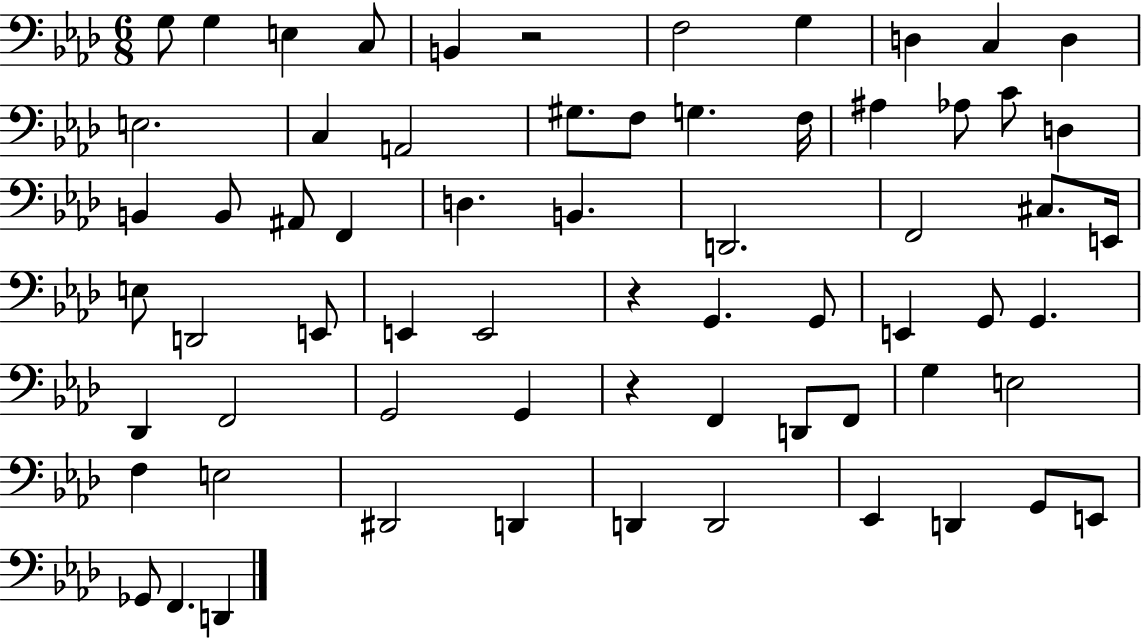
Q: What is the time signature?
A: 6/8